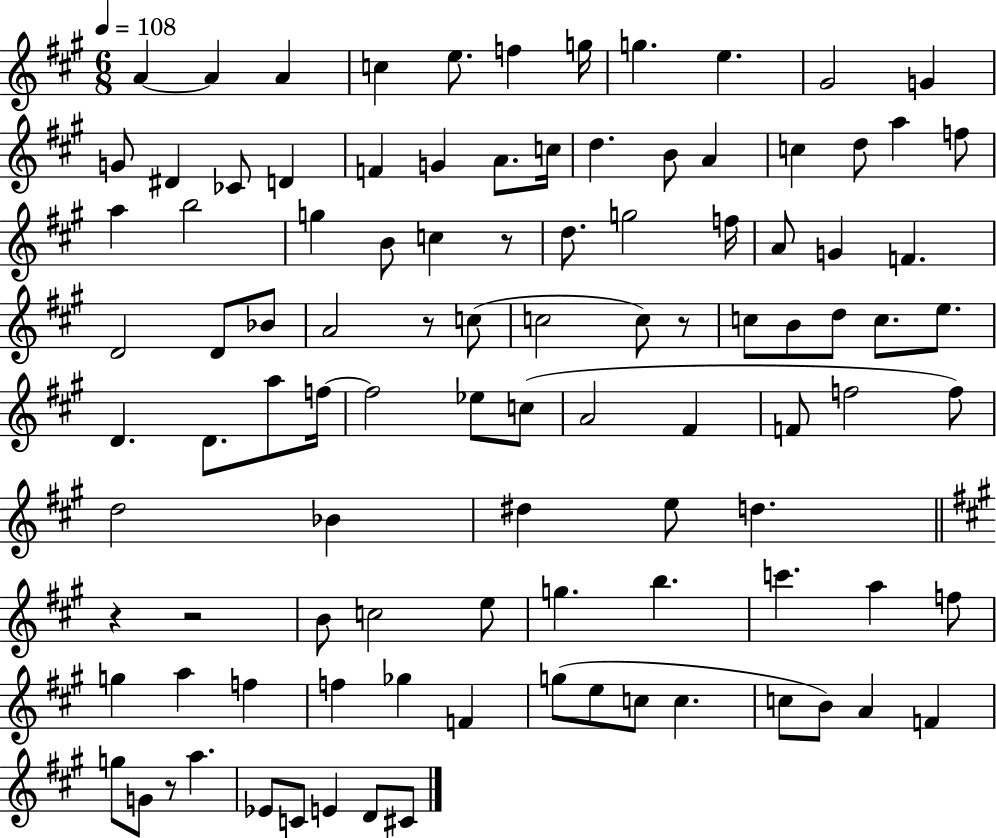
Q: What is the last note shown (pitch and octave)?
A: C#4